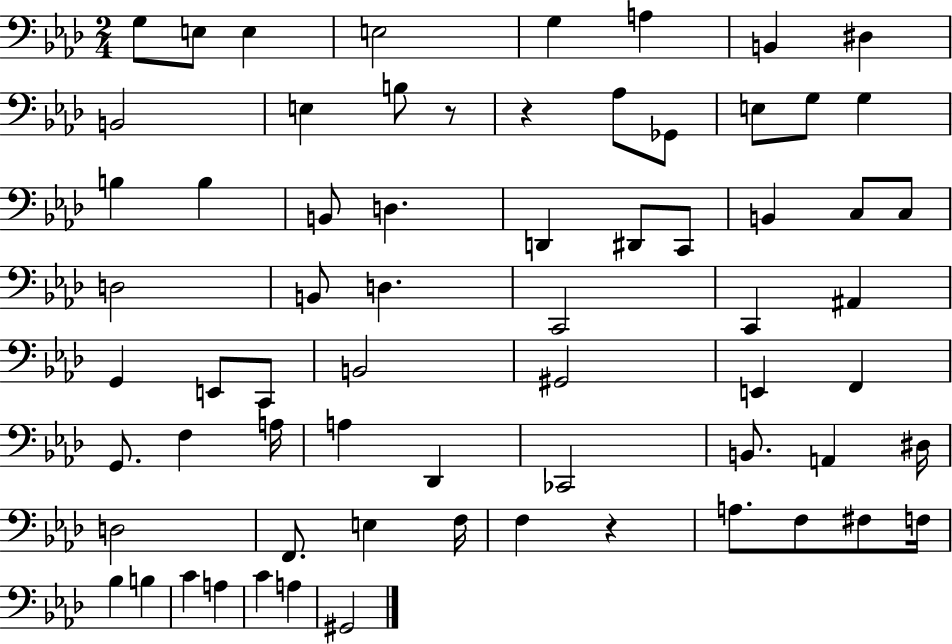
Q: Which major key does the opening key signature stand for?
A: Ab major